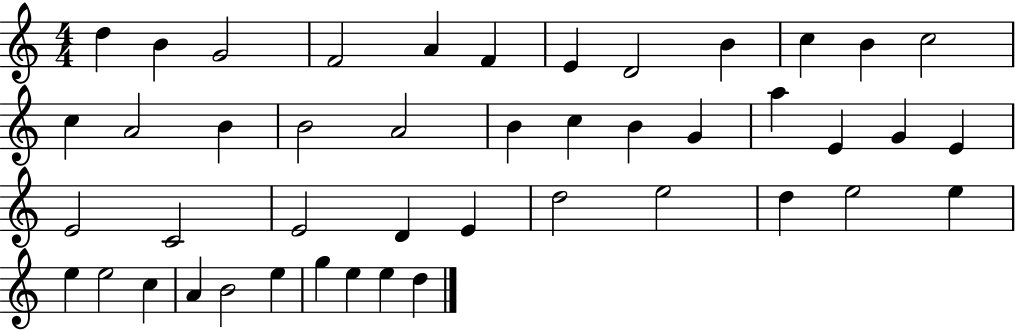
X:1
T:
M:4/4
L:1/8
K:C
d2 B2 G4 | F4 A2 F2 | E2 D4 B2 | c2 B2 c4 |
c2 A4 B2 | B4 A4 | B2 c2 B2 G2 | a2 E2 G2 E2 |
E4 C4 | E4 D2 E2 | d4 e4 | d2 e4 e2 |
e2 e4 c2 | A2 B4 e2 | g2 e2 e2 d2 |]